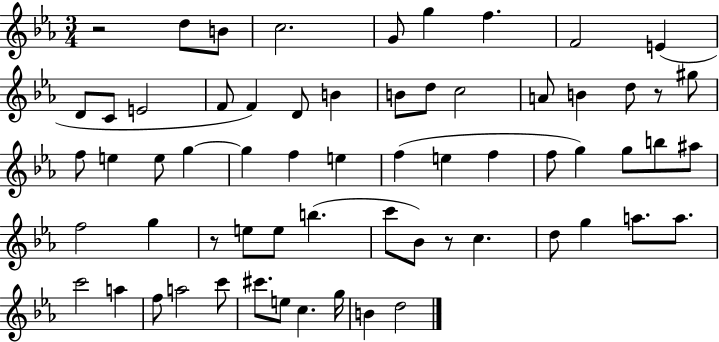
R/h D5/e B4/e C5/h. G4/e G5/q F5/q. F4/h E4/q D4/e C4/e E4/h F4/e F4/q D4/e B4/q B4/e D5/e C5/h A4/e B4/q D5/e R/e G#5/e F5/e E5/q E5/e G5/q G5/q F5/q E5/q F5/q E5/q F5/q F5/e G5/q G5/e B5/e A#5/e F5/h G5/q R/e E5/e E5/e B5/q. C6/e Bb4/e R/e C5/q. D5/e G5/q A5/e. A5/e. C6/h A5/q F5/e A5/h C6/e C#6/e. E5/e C5/q. G5/s B4/q D5/h